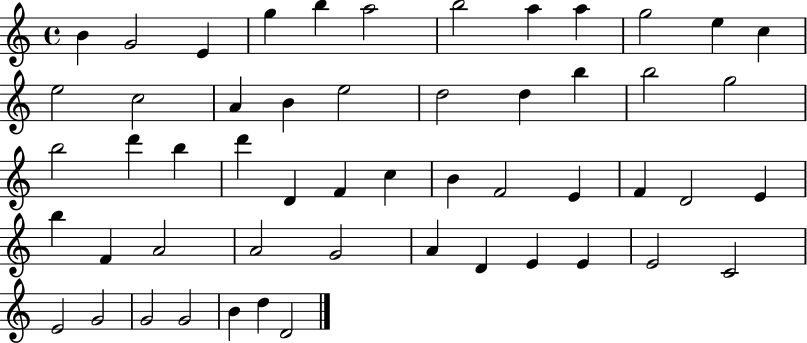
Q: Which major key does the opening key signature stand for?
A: C major